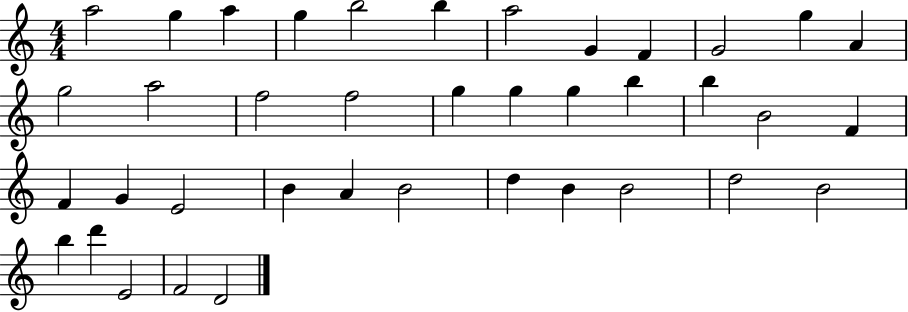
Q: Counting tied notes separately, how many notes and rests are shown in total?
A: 39